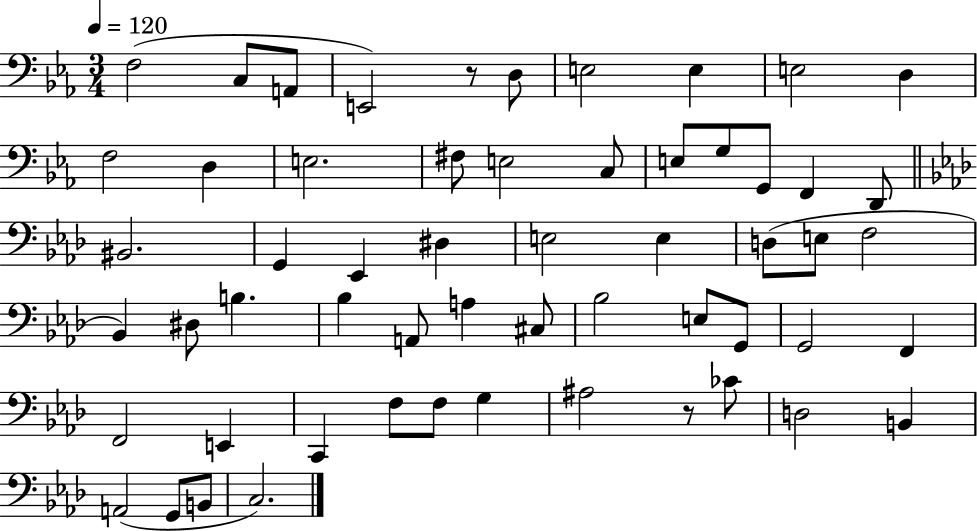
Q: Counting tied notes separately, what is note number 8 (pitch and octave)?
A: E3